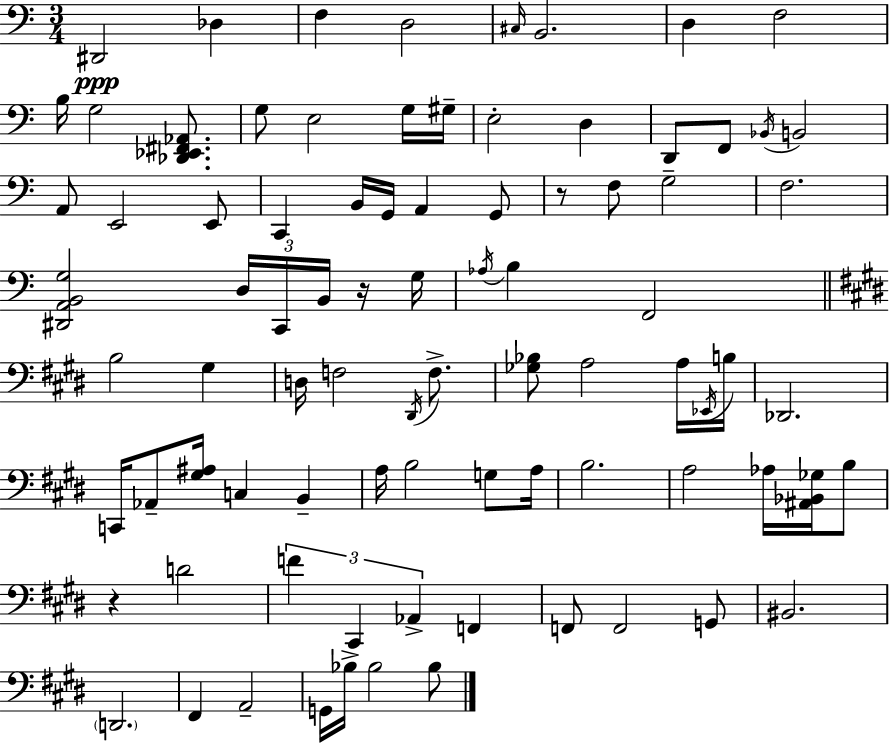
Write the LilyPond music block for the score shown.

{
  \clef bass
  \numericTimeSignature
  \time 3/4
  \key a \minor
  dis,2\ppp des4 | f4 d2 | \grace { cis16 } b,2. | d4 f2 | \break b16 g2 <des, ees, fis, aes,>8. | g8 e2 g16 gis16-- | e2-. d4 | d,8 f,8 \acciaccatura { bes,16 } b,2 | \break a,8 e,2 e,8 | c,4 b,16 g,16 a,4 g,8 | r8 f8 g2-- | f2. | \break <dis, a, b, g>2 \tuplet 3/2 { d16 c,16 b,16 } r16 g16 | \acciaccatura { aes16 } b4 f,2 | \bar "||" \break \key e \major b2 gis4 | d16 f2 \acciaccatura { dis,16 } f8.-> | <ges bes>8 a2 a16 \acciaccatura { ees,16 } b16 | des,2. | \break c,16 aes,8-- <gis ais>16 c4 b,4-- | a16 b2 g8 a16 | b2. | a2 aes16 <ais, bes, ges>16 b8 | \break r4 d'2 | \tuplet 3/2 { f'4 cis,4 aes,4-> } f,4 | f,8 f,2 g,8 | bis,2. | \break \parenthesize d,2. | fis,4 a,2-- | g,16 bes16-> bes2 bes8 | \bar "|."
}